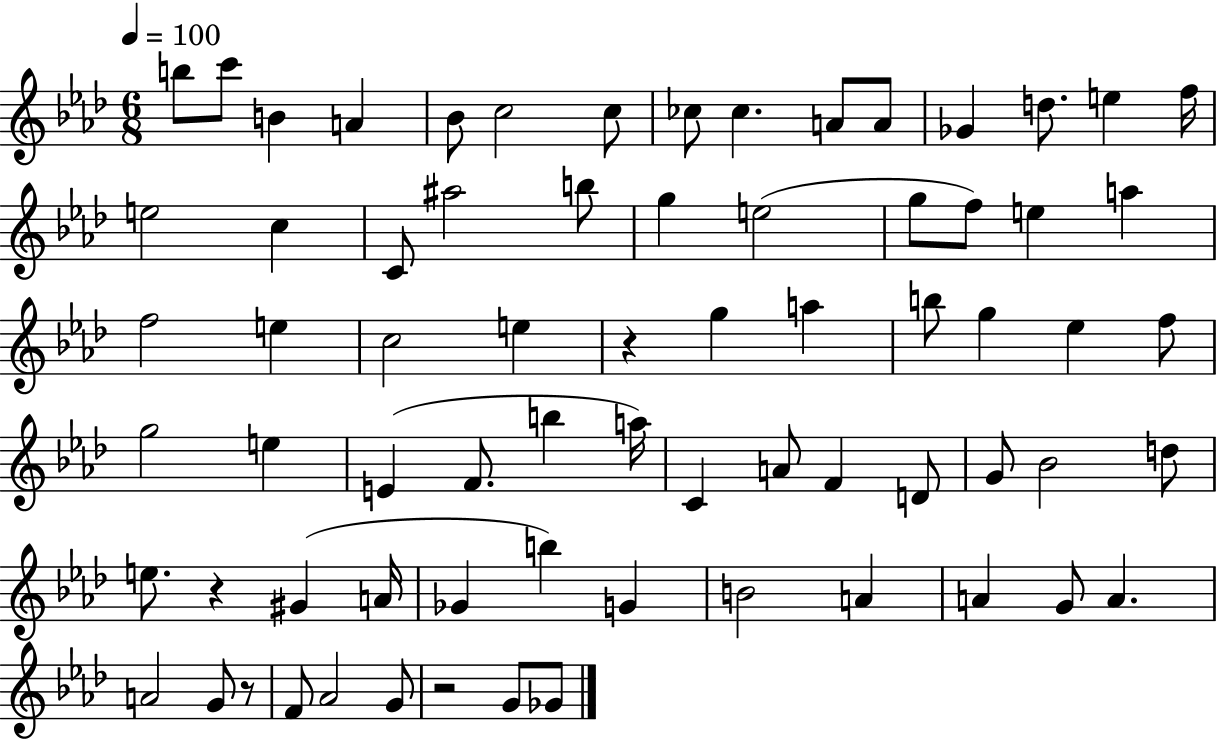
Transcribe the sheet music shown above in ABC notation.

X:1
T:
M:6/8
L:1/8
Q:1/4=100
K:Ab
=b c' =B2 =A2 | B c4 c | _c _c3 =A =A | _G2 =d3/2 =e2 f/2 |
=e4 c2 | C ^a4 =b | g2 (=e4 | g f) =e2 =a2 |
f4 =e2 | c4 =e2 | z2 g2 =a2 | =b g2 e2 f |
g4 =e2 | (=E2 F3/2 =b2 =a/2) | C2 =A F2 =D | G B4 =d |
=e3/2 z2 (^G2 =A/2 | _G2 =b2) =G2 | =B4 =A2 | =A2 G =A3 |
=A4 G z | F A4 G | z4 G _G |]